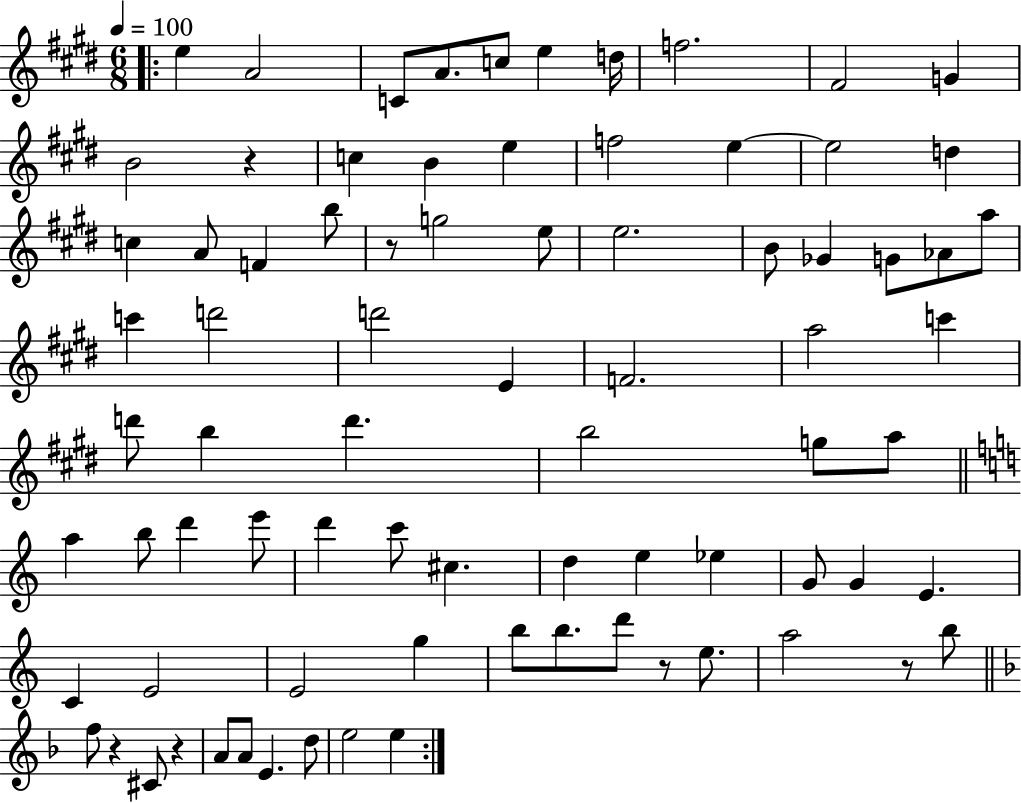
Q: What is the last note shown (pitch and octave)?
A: E5